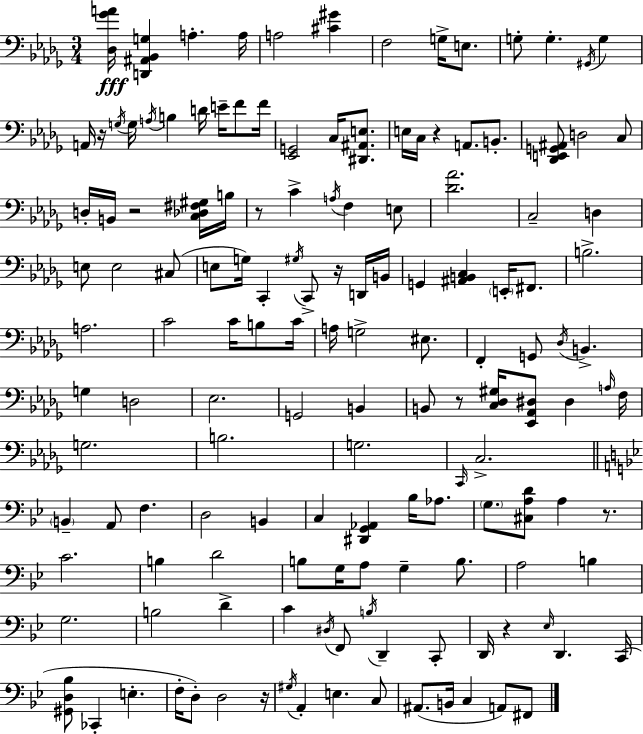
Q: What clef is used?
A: bass